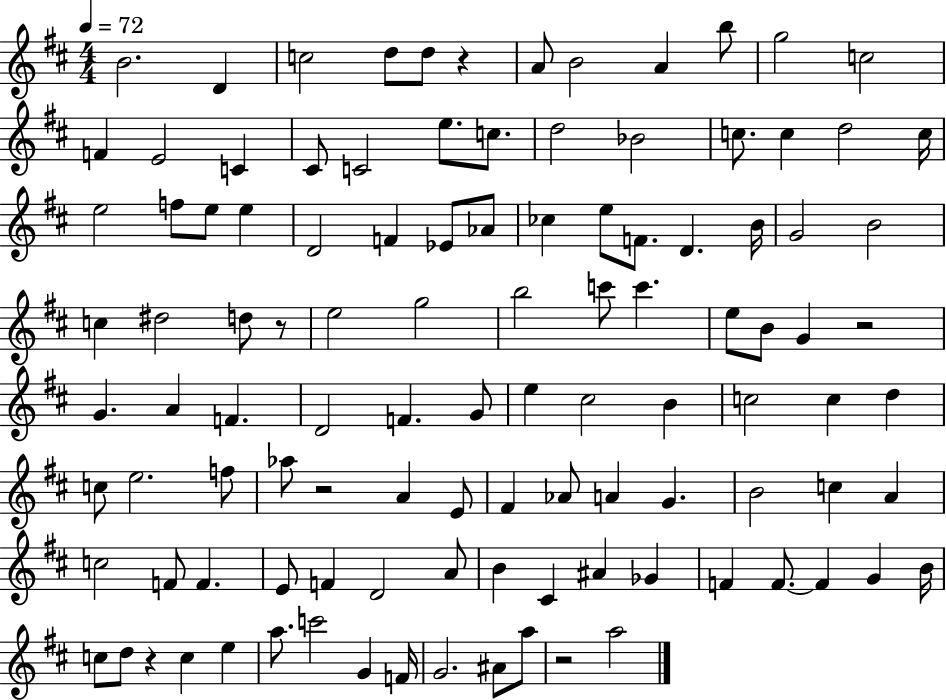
{
  \clef treble
  \numericTimeSignature
  \time 4/4
  \key d \major
  \tempo 4 = 72
  b'2. d'4 | c''2 d''8 d''8 r4 | a'8 b'2 a'4 b''8 | g''2 c''2 | \break f'4 e'2 c'4 | cis'8 c'2 e''8. c''8. | d''2 bes'2 | c''8. c''4 d''2 c''16 | \break e''2 f''8 e''8 e''4 | d'2 f'4 ees'8 aes'8 | ces''4 e''8 f'8. d'4. b'16 | g'2 b'2 | \break c''4 dis''2 d''8 r8 | e''2 g''2 | b''2 c'''8 c'''4. | e''8 b'8 g'4 r2 | \break g'4. a'4 f'4. | d'2 f'4. g'8 | e''4 cis''2 b'4 | c''2 c''4 d''4 | \break c''8 e''2. f''8 | aes''8 r2 a'4 e'8 | fis'4 aes'8 a'4 g'4. | b'2 c''4 a'4 | \break c''2 f'8 f'4. | e'8 f'4 d'2 a'8 | b'4 cis'4 ais'4 ges'4 | f'4 f'8.~ f'4 g'4 b'16 | \break c''8 d''8 r4 c''4 e''4 | a''8. c'''2 g'4 f'16 | g'2. ais'8 a''8 | r2 a''2 | \break \bar "|."
}